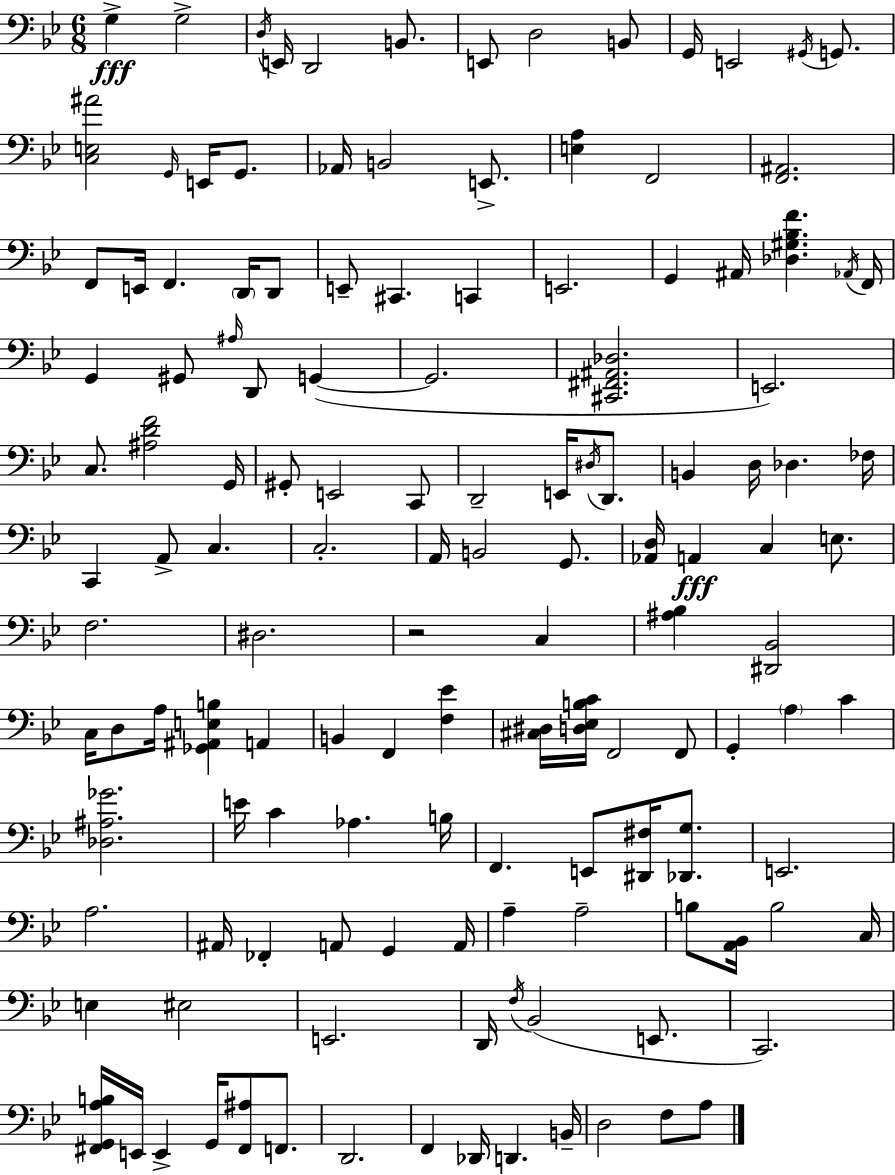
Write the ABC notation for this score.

X:1
T:
M:6/8
L:1/8
K:Gm clef=bass
!fff!!accent!G,2 !accent!G,4 | {/D,/2} =E,,/2 D,,4 =B,,3/2 | =E,, D,4 =B,, | G,,/2 =E,,4 {/^G,,/2} =G,,3/2 |
[C,=E,^A]4 {G,,/2} =E,,/2 G,,3/2 | _A,,/2 =B,,4 !accent!=E,,3/2 | [=E,A,]2 F,,4 | [F,,^A,,]6 |
F,, =E,,/2 F,,3 D,,/2 D,, | !tenuto!=E,, ^C,,3 =C,,2 | =E,,6 | G,,2 ^A,,/2 [_D,^G,B,F]3 {/_A,,/2} F,,/2 |
G,,2 ^G,, {^A,/2} D,, (=G,,2- | G,,6 | [^C,,^F,,^A,,_D,]6 | =E,,6) |
C,3/2 [^A,DF]4 G,,/2 | .^G,, =E,,4 C,, | !tenuto!D,,4 =E,,/2 {/^D,/2} =D,,3/2 | =B,,2 D,/2 _D,3 _F,/2 |
C,,2 !accent!A,, C,3 | .C,6 | A,,/2 =B,,4 G,,3/2 | [_A,,D,]/2 !fff!=A,,2 C,2 =E,3/2 |
F,6 | ^D,6 | z4 C,2 | [^A,B,]2 [^D,,B,,]4 |
C,/2 D, A,/2 [_G,,^A,,=E,=B,]2 =A,,2 | =B,,2 F,,2 [F,E]2 | [^C,^D,]/2 [=D,E,=B,=C]/2 F,,4 F,, | .G,,2 A,2 C2 |
[_D,^A,_G]6 | =E/2 C2 _A,3 =B,/2 | F,,3 =E,, [^D,,^F,]/2 [_D,,G,]3/2 | =E,,6 |
A,6 | ^A,,/2 ._F,,2 =A,, G,,2 =A,,/2 | !tenuto!A,2 !tenuto!A,4 | =B, [A,,_B,,]/2 =B,4 C,/2 |
=E,2 ^E,4 | =E,,6 | D,,/2 {/F,/2} (B,,4 =E,,3/2 | C,,6) |
[^F,,G,,A,=B,]/2 =E,,/2 !accent!=E,,2 G,,/2 [^F,,^A,] =F,,3/2 | D,,6 | F,,2 _D,,/2 =D,,3 !tenuto!=B,,/2 | D,4 F, A, |]